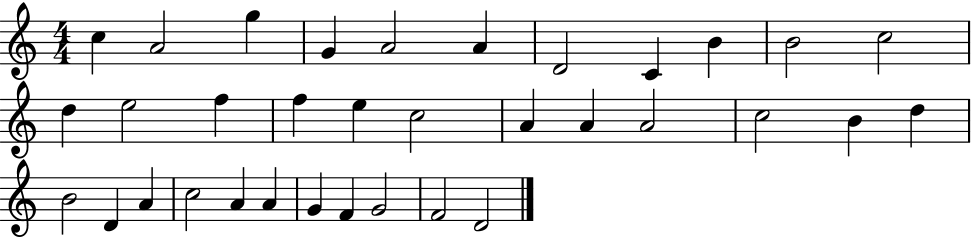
C5/q A4/h G5/q G4/q A4/h A4/q D4/h C4/q B4/q B4/h C5/h D5/q E5/h F5/q F5/q E5/q C5/h A4/q A4/q A4/h C5/h B4/q D5/q B4/h D4/q A4/q C5/h A4/q A4/q G4/q F4/q G4/h F4/h D4/h